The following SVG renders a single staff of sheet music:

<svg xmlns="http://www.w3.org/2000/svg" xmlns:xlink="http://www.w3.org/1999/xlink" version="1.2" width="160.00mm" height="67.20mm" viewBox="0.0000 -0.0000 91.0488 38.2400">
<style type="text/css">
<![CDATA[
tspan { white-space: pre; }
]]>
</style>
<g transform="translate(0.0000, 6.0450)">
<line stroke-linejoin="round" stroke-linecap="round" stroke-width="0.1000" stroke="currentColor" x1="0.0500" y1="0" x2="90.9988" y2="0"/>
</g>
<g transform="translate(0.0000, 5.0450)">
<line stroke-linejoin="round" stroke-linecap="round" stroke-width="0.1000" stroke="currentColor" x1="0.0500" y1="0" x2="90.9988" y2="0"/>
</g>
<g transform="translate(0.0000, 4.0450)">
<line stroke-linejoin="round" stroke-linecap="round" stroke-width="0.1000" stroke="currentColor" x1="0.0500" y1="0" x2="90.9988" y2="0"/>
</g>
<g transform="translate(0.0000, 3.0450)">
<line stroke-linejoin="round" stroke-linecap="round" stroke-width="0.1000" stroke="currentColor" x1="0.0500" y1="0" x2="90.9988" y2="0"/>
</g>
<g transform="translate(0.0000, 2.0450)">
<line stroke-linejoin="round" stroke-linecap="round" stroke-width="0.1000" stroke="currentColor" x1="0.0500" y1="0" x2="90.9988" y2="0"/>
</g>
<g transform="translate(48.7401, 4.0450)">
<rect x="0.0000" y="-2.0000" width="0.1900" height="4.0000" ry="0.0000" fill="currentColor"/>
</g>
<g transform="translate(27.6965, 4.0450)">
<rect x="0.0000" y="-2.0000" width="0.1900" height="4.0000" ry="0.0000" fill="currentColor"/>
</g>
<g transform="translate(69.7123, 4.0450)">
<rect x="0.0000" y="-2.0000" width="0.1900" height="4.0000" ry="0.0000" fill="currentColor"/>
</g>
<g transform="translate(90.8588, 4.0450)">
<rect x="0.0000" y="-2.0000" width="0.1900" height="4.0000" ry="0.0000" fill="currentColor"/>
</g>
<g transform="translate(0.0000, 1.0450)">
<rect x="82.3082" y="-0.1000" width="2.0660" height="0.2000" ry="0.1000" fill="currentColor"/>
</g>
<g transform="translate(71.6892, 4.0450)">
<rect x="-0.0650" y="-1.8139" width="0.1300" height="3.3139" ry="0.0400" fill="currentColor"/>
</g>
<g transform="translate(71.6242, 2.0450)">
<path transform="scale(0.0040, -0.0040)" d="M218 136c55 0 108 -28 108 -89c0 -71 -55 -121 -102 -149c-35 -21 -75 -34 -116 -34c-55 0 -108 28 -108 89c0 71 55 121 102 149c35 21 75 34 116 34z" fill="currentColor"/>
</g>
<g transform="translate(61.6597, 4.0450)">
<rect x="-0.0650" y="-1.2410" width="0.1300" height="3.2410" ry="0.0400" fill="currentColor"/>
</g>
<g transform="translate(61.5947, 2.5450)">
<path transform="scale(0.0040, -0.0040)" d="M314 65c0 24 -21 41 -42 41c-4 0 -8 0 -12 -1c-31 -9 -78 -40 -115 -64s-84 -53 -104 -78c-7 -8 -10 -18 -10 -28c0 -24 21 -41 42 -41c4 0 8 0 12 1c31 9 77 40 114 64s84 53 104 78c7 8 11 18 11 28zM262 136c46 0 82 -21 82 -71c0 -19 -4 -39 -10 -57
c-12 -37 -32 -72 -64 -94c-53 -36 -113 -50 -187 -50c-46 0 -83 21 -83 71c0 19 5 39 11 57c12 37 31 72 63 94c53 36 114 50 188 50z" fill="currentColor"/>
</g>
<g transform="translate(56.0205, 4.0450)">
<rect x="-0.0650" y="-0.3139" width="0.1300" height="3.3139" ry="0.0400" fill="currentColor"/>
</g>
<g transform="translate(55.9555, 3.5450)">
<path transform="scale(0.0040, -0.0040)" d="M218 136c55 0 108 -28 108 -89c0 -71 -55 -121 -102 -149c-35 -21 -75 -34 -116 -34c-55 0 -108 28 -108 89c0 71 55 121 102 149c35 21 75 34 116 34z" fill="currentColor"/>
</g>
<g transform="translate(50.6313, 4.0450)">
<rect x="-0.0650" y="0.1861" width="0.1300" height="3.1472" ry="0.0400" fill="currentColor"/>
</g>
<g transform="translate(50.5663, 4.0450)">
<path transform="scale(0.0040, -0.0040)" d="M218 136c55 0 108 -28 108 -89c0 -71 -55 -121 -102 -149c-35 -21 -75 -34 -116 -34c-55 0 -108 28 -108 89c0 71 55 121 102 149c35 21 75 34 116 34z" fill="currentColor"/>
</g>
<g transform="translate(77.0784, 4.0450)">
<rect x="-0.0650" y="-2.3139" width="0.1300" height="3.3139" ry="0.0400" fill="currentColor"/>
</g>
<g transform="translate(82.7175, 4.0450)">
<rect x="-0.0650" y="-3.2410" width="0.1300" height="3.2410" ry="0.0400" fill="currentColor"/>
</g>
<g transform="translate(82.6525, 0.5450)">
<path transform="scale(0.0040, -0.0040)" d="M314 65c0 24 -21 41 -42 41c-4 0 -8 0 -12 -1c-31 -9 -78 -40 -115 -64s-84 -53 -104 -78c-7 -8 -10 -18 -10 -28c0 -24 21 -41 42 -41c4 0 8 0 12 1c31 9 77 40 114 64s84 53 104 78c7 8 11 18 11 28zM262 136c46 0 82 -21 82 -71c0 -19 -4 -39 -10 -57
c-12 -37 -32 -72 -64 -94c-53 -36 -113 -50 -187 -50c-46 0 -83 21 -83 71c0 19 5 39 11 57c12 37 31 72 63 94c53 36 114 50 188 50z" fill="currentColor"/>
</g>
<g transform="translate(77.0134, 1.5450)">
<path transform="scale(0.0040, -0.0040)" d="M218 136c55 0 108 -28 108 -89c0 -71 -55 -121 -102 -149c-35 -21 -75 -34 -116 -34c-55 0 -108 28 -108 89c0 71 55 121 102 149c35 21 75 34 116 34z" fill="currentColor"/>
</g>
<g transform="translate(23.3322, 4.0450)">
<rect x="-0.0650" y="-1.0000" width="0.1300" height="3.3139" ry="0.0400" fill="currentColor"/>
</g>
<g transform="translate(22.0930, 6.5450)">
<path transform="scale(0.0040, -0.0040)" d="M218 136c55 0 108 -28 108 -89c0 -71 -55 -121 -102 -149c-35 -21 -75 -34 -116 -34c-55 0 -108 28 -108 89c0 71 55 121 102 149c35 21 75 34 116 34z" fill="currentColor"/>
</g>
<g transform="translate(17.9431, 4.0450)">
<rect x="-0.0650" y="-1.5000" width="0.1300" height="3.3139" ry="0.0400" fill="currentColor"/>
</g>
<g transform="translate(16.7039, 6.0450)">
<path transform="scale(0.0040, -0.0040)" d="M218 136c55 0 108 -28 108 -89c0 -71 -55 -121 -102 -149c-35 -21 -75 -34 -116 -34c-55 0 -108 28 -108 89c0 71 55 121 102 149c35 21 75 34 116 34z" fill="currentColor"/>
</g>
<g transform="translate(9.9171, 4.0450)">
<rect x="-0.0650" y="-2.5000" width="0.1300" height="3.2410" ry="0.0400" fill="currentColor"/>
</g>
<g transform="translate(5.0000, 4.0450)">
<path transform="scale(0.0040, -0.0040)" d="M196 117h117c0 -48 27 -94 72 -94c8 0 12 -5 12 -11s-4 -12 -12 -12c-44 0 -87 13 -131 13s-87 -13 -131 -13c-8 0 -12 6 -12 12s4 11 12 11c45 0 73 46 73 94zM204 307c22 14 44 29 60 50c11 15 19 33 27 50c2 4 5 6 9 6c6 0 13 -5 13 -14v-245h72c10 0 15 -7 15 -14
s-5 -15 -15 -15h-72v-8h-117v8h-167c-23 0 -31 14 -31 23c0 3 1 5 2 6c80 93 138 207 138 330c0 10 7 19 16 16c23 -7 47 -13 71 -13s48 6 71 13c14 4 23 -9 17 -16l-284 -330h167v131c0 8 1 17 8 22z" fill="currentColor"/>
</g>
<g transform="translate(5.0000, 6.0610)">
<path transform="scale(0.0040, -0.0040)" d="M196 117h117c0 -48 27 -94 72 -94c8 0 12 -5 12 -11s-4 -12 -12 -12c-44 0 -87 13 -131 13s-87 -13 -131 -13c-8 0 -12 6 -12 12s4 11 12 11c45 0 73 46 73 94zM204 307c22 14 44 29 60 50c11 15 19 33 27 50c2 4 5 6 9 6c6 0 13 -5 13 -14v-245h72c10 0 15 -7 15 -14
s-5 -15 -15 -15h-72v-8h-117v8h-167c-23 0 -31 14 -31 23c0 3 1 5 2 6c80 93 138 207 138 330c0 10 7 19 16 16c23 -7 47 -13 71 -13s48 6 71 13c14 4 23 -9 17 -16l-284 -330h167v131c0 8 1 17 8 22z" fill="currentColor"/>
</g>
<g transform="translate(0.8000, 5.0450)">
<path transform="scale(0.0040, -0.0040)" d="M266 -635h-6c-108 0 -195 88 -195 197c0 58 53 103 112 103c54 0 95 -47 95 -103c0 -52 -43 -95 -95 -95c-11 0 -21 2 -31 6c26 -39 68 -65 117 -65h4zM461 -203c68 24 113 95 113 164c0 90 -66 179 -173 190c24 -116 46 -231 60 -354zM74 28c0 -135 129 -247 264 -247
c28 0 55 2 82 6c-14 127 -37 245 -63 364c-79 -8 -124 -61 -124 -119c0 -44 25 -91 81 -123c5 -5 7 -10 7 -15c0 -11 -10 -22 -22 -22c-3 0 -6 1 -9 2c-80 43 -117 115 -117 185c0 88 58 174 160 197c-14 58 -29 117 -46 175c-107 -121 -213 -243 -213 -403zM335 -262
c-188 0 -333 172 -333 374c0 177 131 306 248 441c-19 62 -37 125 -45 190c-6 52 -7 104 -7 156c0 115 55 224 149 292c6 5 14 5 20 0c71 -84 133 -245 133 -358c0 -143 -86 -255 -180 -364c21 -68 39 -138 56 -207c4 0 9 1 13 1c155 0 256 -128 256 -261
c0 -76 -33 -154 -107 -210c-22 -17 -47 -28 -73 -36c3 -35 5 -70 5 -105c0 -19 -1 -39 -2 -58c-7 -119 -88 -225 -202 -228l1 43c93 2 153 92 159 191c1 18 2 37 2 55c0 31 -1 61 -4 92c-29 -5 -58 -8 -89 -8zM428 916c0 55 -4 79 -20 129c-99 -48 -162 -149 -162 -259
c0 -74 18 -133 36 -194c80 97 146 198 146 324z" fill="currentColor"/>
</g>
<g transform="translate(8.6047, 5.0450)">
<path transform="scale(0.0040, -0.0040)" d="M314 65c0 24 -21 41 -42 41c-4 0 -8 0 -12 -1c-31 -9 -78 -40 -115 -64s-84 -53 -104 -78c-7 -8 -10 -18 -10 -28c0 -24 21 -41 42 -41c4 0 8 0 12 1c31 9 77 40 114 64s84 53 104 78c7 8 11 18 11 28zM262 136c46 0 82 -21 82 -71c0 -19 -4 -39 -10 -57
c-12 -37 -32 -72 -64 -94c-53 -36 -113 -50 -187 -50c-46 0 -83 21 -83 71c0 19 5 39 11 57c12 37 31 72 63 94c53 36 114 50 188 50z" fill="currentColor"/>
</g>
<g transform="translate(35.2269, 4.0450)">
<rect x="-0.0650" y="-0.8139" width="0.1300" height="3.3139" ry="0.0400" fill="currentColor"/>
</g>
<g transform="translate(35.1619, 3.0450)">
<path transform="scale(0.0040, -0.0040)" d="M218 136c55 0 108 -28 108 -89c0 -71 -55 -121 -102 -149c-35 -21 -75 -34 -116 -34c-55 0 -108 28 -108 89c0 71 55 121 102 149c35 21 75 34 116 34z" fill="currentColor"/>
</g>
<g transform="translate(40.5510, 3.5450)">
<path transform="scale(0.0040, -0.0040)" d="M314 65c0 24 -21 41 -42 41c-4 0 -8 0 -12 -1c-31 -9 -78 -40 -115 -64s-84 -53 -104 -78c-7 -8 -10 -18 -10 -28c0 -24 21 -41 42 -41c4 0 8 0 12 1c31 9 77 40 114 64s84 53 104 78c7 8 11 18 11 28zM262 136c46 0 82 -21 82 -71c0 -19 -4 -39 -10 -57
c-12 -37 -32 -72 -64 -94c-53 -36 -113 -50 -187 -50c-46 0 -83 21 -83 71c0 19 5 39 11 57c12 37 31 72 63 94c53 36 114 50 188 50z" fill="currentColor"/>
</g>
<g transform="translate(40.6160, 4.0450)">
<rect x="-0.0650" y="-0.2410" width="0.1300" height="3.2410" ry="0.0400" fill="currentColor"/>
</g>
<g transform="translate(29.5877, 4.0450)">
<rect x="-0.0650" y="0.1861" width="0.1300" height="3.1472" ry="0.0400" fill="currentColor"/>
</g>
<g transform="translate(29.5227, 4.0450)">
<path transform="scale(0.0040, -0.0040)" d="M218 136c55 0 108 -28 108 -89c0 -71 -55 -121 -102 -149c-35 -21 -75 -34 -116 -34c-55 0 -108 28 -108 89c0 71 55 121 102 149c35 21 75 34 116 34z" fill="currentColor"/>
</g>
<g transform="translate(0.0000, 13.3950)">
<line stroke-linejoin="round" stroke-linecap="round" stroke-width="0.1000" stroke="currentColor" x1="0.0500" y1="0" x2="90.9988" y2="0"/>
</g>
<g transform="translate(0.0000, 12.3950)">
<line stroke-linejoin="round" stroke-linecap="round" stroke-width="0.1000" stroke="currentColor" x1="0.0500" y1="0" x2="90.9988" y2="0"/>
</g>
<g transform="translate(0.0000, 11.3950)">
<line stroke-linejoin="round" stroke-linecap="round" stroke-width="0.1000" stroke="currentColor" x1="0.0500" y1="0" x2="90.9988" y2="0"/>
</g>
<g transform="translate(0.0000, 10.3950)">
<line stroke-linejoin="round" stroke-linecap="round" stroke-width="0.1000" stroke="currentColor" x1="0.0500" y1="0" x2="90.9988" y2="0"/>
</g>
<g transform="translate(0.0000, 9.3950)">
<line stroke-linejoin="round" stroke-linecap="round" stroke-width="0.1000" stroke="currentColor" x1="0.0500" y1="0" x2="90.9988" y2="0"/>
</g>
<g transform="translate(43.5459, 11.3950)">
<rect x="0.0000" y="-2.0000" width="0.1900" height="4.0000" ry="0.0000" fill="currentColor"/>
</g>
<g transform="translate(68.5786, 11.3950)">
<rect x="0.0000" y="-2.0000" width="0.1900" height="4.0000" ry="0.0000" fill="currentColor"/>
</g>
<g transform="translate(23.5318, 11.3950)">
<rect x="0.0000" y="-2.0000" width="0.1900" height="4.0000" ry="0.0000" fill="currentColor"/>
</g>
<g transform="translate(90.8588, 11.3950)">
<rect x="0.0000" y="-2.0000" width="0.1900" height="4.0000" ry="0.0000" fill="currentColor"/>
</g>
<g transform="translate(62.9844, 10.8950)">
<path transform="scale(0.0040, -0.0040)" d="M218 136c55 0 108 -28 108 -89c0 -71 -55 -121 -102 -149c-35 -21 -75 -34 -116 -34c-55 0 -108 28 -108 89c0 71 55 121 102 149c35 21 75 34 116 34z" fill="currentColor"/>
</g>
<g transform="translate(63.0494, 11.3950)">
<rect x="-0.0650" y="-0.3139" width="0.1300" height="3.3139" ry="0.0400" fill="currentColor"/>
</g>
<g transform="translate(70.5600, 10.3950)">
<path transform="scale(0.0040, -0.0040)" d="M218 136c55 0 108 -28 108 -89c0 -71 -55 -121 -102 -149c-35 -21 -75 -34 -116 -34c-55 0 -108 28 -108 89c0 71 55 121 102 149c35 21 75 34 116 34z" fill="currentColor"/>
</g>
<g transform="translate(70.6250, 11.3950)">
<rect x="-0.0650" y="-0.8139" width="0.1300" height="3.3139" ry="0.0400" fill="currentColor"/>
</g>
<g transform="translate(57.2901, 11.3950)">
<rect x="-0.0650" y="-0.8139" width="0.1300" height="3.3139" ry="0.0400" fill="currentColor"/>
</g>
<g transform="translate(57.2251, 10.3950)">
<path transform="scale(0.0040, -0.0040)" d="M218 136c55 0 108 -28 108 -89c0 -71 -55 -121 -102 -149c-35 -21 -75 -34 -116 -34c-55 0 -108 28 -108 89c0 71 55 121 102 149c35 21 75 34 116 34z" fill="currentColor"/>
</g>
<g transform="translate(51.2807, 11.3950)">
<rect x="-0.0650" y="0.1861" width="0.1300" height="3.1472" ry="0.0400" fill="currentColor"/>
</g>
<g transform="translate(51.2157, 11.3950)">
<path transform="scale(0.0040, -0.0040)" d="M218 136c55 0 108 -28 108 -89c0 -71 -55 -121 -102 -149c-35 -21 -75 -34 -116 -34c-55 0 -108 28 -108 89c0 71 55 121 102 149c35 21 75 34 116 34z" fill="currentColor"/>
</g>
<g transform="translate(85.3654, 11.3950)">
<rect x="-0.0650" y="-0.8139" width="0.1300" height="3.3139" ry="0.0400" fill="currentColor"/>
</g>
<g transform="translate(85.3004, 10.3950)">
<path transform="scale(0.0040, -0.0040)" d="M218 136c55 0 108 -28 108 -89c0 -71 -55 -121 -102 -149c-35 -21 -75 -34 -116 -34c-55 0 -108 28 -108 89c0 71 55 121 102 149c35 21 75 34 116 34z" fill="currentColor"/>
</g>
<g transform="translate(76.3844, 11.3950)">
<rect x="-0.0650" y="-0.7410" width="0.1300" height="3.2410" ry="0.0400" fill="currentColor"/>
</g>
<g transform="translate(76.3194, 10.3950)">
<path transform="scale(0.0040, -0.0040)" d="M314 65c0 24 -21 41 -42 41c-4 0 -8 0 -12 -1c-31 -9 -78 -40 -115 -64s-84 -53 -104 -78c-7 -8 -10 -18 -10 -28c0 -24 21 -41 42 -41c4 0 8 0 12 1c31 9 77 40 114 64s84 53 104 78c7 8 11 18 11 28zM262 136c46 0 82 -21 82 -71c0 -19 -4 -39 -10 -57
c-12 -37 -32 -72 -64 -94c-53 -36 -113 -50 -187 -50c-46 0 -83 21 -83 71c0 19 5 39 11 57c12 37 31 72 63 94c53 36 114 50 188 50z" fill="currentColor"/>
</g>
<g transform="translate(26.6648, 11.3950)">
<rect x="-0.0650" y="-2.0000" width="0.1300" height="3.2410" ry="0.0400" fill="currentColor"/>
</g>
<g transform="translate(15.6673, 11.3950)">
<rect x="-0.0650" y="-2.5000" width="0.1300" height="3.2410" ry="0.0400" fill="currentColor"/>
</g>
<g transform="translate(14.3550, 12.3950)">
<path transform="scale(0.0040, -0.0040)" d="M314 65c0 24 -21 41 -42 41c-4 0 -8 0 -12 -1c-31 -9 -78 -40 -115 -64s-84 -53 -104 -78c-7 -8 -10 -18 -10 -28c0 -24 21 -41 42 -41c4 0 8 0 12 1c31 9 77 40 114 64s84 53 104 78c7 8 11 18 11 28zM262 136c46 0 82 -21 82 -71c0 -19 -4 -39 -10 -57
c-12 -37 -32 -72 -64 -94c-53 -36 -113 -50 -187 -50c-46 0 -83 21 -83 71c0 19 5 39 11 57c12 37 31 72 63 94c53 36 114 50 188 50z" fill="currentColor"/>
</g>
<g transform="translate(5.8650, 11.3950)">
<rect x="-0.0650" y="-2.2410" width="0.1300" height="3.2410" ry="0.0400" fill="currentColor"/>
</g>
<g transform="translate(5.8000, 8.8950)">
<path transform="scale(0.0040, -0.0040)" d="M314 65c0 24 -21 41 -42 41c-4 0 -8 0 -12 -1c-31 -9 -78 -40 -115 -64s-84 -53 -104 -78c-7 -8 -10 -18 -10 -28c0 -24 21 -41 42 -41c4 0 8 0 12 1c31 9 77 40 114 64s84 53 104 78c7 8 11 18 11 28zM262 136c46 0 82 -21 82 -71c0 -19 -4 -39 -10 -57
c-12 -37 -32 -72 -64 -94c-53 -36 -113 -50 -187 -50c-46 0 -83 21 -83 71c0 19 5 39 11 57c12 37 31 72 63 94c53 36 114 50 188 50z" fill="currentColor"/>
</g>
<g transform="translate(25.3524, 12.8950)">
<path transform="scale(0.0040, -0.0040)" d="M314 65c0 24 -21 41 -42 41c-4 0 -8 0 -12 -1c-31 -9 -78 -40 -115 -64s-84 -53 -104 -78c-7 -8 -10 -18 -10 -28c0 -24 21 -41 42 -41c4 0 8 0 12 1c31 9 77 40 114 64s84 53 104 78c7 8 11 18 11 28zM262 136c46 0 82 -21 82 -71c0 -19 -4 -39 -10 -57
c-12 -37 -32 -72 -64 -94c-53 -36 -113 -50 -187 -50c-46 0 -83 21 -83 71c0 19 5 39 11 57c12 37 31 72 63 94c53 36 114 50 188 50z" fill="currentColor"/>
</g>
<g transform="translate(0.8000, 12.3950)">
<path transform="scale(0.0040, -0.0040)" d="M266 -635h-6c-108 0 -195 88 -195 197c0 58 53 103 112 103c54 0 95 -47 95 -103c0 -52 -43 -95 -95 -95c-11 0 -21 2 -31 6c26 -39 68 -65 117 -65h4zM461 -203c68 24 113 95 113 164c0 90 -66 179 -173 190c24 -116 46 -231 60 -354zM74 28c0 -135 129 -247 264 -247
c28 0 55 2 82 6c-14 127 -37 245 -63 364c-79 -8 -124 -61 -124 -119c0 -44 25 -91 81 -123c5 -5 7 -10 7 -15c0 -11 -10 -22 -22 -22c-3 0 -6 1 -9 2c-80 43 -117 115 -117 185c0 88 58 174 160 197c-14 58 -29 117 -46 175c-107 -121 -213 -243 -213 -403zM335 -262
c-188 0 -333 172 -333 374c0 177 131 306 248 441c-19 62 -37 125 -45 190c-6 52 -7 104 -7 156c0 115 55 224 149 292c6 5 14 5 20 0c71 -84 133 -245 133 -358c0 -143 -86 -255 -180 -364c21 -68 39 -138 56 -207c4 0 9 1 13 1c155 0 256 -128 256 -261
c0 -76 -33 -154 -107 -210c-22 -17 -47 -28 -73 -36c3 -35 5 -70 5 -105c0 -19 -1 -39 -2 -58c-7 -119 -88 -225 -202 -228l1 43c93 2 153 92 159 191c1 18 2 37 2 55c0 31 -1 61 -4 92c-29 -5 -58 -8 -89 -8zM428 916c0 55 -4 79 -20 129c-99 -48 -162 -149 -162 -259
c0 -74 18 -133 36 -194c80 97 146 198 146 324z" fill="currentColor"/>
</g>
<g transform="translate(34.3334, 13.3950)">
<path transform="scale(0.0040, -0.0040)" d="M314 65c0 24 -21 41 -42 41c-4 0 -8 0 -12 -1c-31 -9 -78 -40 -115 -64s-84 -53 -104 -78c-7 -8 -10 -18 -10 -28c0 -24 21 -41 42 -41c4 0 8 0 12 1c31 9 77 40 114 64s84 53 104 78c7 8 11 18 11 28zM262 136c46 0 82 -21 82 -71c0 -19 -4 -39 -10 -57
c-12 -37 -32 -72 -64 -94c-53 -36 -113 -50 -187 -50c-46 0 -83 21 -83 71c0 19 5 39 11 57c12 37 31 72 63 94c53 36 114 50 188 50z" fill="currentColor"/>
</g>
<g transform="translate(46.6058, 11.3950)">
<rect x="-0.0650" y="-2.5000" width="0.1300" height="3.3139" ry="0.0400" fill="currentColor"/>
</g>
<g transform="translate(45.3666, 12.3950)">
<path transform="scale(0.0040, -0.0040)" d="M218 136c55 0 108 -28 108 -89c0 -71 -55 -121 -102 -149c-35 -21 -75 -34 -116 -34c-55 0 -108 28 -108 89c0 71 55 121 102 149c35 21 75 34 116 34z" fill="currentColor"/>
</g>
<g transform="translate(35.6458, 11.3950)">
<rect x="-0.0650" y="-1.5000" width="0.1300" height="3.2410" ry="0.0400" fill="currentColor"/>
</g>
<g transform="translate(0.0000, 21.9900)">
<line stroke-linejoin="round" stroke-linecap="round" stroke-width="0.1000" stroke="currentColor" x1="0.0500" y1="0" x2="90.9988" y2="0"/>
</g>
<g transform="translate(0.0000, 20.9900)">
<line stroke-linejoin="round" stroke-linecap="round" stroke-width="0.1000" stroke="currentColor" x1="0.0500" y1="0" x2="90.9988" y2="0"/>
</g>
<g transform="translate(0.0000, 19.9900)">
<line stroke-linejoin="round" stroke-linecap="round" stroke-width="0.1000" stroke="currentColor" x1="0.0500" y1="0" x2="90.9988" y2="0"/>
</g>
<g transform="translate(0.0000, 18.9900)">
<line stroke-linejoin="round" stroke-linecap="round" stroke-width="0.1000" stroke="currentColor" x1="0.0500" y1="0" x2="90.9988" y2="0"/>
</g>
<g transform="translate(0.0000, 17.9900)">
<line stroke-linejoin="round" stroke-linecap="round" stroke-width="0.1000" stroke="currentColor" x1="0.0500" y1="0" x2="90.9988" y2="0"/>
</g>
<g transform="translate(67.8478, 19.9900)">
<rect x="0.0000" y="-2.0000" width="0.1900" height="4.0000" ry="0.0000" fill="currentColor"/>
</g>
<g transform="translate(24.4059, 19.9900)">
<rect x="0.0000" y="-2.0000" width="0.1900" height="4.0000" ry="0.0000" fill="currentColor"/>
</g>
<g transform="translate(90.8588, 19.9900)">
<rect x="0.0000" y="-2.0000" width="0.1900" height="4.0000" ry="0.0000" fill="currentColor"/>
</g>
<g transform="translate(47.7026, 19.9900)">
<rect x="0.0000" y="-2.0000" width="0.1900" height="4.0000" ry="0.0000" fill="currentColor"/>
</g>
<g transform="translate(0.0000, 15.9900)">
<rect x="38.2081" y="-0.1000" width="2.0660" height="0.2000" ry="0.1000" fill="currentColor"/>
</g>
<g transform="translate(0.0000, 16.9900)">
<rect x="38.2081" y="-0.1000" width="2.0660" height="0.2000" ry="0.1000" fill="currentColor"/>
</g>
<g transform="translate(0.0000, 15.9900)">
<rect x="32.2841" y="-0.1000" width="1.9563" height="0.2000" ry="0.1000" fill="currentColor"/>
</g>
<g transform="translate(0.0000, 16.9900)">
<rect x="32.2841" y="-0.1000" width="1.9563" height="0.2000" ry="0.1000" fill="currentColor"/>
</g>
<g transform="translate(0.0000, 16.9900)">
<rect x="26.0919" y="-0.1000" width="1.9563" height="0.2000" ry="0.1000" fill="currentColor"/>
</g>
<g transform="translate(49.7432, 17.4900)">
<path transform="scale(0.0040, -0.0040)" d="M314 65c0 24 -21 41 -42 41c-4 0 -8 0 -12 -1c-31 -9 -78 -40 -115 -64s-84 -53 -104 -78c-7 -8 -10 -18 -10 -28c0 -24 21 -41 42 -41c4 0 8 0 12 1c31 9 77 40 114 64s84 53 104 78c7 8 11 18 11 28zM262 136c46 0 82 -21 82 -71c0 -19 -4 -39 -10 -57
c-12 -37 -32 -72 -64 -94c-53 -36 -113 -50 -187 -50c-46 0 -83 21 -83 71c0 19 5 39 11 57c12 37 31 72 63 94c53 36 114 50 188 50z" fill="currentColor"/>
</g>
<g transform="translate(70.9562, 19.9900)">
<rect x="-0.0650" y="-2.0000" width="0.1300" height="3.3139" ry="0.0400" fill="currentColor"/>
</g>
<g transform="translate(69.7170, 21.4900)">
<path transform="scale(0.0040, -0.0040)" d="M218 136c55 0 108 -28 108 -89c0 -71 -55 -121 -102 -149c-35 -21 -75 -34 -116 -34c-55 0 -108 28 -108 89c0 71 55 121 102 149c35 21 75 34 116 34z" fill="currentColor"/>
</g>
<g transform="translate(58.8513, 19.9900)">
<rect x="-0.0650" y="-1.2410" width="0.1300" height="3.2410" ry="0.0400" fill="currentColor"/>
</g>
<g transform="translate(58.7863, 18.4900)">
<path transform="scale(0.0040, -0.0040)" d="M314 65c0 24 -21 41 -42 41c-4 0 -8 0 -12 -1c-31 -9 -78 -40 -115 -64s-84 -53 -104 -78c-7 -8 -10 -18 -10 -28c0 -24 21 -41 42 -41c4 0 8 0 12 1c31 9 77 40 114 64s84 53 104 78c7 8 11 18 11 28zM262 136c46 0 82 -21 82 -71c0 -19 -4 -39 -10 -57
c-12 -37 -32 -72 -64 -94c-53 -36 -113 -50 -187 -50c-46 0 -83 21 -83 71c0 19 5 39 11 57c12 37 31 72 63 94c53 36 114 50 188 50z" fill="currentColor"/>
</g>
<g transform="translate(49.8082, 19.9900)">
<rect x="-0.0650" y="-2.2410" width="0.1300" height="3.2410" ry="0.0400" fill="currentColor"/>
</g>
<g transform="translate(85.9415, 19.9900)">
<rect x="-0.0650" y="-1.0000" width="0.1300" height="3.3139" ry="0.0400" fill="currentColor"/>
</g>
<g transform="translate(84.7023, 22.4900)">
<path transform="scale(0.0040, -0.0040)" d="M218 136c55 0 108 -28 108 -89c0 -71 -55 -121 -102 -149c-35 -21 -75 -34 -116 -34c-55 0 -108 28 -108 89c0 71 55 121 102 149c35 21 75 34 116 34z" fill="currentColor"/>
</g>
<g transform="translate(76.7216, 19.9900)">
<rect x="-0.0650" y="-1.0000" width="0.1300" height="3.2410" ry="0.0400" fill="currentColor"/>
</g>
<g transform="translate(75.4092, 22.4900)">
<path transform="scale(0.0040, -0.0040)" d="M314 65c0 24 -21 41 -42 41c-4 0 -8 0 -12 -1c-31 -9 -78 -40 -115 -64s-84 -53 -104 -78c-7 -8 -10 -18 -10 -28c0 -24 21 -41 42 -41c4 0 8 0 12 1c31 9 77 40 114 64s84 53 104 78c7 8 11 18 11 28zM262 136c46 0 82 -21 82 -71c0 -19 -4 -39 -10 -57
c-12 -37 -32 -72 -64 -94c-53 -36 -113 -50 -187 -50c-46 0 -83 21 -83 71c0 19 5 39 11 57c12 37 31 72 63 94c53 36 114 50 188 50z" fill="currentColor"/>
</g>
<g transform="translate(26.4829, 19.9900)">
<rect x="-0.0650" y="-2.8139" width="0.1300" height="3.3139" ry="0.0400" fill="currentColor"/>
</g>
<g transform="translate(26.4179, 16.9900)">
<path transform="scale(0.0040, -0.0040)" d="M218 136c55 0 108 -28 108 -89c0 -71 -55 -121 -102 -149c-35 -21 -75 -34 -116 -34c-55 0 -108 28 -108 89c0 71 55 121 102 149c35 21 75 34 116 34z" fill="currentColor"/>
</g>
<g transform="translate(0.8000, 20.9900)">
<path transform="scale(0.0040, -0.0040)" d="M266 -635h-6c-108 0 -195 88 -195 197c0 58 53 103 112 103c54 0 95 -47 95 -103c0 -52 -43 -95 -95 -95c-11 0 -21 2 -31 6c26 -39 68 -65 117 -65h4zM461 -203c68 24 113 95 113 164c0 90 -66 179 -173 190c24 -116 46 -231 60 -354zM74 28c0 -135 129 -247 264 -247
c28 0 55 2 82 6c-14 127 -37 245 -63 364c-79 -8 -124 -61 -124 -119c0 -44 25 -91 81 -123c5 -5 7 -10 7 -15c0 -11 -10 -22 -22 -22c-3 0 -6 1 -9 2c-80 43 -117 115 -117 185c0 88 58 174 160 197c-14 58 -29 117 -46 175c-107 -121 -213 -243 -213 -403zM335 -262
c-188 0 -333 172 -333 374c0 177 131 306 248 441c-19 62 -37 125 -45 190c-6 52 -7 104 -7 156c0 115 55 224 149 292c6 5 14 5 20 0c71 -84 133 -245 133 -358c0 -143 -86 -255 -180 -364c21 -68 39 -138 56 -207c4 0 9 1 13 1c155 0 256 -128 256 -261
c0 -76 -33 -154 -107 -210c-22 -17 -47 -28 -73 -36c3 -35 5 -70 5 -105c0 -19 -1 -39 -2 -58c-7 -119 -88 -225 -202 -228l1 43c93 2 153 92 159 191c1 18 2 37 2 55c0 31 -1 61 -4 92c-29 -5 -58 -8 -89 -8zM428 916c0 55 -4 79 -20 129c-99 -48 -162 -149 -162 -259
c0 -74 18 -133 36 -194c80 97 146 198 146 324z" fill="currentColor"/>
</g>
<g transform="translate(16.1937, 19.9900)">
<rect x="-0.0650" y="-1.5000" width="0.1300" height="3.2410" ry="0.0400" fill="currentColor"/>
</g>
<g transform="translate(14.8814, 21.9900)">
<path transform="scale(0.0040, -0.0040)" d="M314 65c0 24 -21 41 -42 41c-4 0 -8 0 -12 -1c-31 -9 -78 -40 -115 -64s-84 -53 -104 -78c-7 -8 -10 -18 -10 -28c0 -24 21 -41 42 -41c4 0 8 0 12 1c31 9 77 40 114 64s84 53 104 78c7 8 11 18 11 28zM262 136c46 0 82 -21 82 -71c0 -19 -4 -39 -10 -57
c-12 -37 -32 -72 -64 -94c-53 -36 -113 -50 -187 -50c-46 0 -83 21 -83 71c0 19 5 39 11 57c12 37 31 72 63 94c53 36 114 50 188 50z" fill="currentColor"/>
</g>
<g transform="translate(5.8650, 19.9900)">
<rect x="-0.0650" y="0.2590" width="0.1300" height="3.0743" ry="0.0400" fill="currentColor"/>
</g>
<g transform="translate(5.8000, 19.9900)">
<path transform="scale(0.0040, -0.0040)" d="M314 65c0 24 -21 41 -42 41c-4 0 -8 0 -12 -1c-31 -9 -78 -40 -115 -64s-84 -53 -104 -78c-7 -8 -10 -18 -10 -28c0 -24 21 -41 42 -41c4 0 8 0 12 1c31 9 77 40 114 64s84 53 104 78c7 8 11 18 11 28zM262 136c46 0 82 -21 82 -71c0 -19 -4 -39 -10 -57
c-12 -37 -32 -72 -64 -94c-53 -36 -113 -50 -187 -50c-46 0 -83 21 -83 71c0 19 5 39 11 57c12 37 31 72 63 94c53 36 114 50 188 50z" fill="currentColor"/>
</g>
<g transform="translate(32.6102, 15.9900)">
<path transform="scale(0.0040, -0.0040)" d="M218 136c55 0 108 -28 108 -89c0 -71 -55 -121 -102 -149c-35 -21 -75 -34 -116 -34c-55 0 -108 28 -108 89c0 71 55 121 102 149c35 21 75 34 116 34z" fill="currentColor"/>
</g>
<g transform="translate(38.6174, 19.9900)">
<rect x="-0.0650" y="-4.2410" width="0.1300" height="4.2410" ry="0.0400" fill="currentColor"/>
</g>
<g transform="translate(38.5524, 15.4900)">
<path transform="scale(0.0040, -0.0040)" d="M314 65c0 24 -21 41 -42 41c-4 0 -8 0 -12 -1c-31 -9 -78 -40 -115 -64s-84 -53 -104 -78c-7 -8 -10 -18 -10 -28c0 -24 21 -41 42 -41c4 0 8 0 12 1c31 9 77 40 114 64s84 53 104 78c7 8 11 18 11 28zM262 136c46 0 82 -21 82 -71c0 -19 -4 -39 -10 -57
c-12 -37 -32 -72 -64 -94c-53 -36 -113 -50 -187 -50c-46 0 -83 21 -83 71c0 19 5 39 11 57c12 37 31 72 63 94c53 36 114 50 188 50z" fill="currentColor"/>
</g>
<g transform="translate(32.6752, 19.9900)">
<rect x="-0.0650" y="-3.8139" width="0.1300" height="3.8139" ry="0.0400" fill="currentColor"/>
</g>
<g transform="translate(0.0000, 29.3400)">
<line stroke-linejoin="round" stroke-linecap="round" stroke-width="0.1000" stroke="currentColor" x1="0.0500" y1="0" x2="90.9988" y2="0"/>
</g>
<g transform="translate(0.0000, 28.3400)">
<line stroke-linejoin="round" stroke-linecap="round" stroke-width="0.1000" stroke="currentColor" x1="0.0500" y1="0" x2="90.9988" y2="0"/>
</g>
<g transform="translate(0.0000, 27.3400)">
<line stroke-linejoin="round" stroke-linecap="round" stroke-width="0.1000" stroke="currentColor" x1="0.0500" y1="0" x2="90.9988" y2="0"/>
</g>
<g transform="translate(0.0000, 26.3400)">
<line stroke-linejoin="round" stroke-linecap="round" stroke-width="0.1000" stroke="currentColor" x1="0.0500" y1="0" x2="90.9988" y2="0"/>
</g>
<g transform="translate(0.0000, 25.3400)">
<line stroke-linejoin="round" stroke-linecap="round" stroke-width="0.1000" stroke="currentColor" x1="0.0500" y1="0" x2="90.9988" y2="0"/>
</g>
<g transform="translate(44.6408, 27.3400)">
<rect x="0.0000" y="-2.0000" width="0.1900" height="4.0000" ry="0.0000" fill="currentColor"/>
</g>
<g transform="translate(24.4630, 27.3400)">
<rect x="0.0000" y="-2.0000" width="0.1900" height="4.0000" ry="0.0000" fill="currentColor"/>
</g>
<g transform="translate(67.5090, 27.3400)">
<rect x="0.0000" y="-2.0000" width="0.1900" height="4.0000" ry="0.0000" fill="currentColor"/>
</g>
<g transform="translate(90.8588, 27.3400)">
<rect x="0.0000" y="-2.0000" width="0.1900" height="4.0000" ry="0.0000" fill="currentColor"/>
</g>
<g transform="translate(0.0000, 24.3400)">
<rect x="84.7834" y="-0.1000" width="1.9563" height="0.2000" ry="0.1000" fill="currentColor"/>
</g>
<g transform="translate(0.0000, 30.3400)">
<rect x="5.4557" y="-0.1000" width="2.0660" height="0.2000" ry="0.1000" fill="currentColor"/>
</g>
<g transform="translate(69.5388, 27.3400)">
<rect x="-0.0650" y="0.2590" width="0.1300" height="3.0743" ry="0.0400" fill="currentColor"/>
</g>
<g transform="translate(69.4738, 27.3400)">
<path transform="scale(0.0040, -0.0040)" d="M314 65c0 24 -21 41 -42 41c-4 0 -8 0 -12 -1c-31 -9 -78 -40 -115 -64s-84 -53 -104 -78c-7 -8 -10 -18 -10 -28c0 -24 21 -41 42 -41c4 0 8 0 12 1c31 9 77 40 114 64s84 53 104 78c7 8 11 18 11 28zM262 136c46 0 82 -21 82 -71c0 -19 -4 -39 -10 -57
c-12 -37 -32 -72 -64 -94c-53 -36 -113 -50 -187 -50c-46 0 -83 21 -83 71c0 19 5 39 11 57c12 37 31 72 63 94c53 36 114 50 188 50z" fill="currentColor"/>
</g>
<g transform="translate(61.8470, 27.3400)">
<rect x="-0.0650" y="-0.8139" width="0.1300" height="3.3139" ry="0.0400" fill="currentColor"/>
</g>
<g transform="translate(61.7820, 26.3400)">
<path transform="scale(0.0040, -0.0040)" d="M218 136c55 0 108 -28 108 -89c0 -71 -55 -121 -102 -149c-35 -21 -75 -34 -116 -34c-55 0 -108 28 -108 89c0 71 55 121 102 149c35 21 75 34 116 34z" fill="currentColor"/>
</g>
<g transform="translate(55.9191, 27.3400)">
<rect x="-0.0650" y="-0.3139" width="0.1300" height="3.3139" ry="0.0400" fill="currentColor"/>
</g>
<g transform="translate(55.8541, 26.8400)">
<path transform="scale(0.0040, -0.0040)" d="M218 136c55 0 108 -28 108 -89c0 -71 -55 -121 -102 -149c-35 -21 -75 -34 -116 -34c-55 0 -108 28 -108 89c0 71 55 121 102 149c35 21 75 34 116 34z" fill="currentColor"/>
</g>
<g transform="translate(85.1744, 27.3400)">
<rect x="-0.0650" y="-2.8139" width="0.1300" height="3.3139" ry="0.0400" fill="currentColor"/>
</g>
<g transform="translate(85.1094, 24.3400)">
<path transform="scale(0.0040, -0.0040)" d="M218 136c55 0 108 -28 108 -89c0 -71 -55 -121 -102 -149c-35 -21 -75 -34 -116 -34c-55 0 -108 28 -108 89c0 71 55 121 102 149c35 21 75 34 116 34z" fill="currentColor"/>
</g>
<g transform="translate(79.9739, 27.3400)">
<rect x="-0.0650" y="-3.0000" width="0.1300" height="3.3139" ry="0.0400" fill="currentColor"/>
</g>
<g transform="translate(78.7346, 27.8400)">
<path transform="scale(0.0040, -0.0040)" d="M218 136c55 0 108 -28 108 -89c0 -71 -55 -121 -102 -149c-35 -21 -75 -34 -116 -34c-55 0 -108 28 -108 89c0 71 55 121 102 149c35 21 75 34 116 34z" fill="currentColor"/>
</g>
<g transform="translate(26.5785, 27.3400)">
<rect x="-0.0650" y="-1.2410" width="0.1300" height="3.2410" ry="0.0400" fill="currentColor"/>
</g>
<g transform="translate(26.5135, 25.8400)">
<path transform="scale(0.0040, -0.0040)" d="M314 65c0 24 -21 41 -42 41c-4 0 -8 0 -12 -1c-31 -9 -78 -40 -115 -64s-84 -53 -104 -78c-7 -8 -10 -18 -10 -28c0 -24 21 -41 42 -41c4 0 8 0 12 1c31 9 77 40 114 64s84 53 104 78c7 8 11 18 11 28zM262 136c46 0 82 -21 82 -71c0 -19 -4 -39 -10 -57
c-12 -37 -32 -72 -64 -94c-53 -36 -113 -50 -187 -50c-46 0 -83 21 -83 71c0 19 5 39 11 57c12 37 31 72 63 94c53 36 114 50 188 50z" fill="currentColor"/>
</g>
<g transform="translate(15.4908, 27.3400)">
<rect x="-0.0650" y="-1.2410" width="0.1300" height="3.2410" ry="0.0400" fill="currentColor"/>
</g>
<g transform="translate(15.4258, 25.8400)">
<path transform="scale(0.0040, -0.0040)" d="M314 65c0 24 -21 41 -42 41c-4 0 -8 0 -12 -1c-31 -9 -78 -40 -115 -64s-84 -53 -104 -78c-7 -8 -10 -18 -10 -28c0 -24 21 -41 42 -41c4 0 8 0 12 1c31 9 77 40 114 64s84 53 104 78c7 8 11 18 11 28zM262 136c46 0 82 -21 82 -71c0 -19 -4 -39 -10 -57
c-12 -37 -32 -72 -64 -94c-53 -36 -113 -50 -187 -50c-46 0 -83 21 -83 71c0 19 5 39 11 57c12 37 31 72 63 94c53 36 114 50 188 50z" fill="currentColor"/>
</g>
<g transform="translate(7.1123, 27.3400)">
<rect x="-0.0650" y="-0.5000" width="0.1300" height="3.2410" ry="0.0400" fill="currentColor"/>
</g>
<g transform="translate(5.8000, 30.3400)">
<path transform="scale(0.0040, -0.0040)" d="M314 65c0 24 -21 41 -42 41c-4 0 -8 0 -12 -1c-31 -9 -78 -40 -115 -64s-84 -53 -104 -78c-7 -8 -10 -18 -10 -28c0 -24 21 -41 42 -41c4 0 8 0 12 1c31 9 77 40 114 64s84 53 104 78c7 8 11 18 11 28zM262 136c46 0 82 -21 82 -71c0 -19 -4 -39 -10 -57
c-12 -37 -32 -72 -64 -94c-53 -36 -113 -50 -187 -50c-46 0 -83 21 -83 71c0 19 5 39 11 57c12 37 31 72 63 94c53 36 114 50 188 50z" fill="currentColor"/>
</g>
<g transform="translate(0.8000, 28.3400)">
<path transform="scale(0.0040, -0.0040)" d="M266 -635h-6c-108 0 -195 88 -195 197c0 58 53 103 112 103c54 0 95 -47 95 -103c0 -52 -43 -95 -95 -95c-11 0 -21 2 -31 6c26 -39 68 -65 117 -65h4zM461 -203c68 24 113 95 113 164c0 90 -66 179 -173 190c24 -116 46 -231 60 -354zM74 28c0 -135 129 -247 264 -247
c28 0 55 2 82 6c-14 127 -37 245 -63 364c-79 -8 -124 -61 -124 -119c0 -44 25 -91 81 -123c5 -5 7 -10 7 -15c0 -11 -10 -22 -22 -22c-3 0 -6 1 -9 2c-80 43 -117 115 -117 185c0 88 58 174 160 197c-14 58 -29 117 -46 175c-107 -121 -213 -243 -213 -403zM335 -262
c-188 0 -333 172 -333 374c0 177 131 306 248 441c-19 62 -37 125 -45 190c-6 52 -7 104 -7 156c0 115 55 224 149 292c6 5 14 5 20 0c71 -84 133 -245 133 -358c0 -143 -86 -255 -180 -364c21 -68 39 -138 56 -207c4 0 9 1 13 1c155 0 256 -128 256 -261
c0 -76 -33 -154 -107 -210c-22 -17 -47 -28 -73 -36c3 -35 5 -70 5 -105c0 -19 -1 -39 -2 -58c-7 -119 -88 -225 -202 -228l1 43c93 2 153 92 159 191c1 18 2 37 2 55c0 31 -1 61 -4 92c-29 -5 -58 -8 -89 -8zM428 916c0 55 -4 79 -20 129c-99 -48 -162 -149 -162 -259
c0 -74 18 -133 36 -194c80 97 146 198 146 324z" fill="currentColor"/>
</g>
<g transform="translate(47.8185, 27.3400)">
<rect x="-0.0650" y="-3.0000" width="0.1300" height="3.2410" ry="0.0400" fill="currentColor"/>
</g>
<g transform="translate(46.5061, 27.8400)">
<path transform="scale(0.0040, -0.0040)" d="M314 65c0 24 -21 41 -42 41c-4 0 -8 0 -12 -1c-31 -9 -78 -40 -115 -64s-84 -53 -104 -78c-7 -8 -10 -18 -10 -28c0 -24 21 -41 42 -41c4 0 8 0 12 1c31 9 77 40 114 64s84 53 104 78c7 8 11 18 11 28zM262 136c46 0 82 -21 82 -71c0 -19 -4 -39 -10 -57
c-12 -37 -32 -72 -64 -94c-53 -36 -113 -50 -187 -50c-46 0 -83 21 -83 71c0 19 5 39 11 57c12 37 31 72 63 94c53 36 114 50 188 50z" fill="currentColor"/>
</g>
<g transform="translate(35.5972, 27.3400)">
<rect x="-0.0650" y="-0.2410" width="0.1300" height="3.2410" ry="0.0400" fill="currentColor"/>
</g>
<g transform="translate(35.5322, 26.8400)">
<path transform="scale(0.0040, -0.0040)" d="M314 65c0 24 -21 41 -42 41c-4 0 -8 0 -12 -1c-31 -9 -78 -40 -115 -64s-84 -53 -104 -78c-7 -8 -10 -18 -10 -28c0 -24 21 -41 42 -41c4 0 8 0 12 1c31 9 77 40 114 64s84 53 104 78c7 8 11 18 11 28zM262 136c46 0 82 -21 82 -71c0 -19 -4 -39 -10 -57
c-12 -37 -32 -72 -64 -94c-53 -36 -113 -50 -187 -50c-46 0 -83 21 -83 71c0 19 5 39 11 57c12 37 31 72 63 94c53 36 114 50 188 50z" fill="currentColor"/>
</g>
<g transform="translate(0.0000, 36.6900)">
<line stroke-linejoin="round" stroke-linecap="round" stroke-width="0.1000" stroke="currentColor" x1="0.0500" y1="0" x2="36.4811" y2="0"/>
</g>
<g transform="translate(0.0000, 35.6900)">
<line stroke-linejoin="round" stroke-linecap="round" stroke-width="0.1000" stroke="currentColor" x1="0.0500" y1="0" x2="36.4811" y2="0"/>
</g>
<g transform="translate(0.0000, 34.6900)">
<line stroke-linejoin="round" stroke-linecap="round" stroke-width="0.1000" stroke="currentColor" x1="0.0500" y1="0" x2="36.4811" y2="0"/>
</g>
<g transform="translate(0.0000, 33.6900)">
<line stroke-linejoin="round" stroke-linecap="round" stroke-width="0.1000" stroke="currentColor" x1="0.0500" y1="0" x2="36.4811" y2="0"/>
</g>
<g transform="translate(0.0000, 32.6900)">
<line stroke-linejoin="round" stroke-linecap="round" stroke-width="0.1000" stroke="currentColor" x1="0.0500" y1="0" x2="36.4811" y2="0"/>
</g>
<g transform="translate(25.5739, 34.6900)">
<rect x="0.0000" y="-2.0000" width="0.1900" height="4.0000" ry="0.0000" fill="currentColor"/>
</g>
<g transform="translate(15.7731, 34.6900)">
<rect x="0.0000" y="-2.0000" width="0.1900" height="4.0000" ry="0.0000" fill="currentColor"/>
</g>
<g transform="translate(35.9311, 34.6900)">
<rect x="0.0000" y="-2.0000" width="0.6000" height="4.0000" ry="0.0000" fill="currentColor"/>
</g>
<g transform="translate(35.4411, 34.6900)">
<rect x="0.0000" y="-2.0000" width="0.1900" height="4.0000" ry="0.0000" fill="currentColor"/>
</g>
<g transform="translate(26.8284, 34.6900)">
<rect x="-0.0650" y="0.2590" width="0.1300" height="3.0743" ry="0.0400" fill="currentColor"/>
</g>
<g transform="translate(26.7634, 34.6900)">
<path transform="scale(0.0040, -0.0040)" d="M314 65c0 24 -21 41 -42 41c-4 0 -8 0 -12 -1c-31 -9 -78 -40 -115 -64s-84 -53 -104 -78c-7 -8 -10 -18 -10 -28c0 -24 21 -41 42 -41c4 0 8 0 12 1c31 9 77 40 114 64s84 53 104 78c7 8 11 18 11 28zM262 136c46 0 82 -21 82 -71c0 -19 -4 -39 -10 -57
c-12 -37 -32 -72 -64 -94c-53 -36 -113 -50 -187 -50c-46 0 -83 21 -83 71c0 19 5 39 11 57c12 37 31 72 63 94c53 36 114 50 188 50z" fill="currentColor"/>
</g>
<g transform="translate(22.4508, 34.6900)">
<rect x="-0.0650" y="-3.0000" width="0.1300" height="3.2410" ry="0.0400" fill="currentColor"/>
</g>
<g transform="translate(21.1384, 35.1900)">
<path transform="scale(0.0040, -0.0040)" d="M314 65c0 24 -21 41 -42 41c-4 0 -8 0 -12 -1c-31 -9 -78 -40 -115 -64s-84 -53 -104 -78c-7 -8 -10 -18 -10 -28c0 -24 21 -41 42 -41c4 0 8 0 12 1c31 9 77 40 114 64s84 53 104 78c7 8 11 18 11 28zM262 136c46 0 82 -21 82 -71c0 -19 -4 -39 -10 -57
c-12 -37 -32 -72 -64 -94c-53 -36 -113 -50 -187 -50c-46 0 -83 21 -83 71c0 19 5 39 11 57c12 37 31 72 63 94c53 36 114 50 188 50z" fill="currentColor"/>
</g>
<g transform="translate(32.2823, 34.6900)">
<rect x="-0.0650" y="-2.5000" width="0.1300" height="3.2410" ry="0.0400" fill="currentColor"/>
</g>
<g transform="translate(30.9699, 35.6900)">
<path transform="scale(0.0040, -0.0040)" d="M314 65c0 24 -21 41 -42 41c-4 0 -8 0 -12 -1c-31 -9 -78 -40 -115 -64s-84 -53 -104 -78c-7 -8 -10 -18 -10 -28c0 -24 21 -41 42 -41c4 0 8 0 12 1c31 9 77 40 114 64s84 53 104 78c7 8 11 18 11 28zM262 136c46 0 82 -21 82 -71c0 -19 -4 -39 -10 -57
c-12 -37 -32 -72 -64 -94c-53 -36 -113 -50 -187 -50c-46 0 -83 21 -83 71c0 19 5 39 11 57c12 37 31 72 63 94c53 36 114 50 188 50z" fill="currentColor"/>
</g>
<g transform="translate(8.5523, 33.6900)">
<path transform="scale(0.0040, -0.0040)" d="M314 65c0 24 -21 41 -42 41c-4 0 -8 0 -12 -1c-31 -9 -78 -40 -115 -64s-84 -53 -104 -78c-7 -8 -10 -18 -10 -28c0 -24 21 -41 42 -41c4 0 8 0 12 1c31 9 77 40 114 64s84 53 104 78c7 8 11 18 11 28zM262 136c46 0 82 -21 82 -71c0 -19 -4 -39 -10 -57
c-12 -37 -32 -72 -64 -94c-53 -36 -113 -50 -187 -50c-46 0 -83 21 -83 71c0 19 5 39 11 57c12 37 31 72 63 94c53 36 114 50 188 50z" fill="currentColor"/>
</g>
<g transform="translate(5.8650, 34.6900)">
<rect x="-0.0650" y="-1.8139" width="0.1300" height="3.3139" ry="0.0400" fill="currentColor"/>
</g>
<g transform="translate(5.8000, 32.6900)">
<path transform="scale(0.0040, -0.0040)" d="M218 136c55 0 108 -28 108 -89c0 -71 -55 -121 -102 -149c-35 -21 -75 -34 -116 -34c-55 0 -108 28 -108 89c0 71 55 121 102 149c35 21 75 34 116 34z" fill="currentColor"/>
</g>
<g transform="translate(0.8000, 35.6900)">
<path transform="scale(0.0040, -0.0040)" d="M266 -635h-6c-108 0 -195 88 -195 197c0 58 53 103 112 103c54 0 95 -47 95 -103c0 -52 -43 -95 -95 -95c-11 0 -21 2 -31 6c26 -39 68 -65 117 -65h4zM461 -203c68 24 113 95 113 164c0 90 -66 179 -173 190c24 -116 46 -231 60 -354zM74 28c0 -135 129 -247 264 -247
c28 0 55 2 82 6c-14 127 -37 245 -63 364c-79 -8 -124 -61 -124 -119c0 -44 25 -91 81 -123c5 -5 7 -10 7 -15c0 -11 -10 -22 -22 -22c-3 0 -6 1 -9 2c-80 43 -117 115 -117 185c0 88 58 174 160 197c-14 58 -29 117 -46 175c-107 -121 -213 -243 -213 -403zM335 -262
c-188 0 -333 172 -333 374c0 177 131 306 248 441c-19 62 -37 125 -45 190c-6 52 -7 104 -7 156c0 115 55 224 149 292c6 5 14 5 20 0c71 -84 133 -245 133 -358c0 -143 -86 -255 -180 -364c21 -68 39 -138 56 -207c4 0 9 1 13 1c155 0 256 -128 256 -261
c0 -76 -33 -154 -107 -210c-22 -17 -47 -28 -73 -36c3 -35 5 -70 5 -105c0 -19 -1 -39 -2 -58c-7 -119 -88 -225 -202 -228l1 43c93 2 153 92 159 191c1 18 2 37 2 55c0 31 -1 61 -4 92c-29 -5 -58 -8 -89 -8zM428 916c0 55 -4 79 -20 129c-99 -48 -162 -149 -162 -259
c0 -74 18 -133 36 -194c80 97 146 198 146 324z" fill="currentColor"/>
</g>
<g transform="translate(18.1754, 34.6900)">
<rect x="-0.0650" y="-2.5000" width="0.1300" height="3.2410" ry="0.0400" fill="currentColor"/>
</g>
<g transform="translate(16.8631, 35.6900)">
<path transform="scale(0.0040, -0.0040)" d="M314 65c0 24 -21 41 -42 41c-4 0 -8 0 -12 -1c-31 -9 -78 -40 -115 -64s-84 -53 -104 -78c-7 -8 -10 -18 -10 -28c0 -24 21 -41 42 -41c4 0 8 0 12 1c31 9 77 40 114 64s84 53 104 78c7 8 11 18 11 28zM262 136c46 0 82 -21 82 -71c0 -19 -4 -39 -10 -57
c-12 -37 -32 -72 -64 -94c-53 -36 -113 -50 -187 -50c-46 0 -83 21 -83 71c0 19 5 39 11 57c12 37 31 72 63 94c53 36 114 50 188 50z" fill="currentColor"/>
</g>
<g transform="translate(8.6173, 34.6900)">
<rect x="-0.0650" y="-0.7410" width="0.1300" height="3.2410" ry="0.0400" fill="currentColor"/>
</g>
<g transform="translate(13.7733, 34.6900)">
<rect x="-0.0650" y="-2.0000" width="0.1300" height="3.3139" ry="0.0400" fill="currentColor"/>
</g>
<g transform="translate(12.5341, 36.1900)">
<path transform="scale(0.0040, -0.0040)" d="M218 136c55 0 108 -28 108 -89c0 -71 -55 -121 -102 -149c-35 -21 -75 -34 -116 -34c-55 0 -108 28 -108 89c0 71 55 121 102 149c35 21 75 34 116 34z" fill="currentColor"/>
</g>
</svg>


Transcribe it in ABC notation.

X:1
T:
M:4/4
L:1/8
K:C
G4 E2 D2 | B2 d2 c4 | B2 c2 e4 | f2 g2 b4 |
g4 G4 | F4 E4 | G2 B2 d2 c2 | d2 d4 d2 |
B4 E4 | a2 c'2 d'4 | g4 e4 | F2 D4 D2 |
C4 e4 | e4 c4 | A4 c2 d2 | B4 A2 a2 |
f2 d4 F2 | G4 A4 | B4 G4 |]